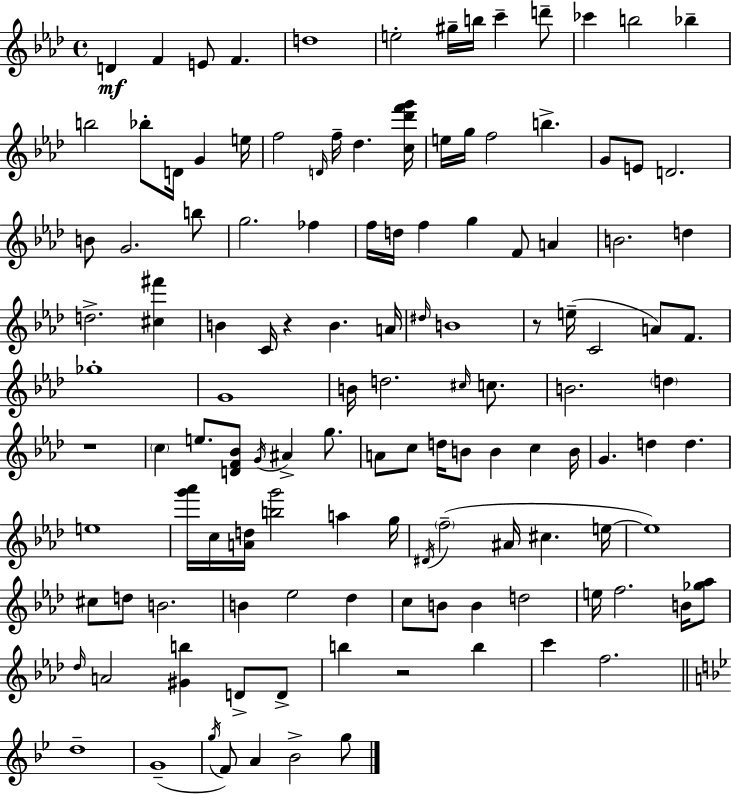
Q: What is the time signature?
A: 4/4